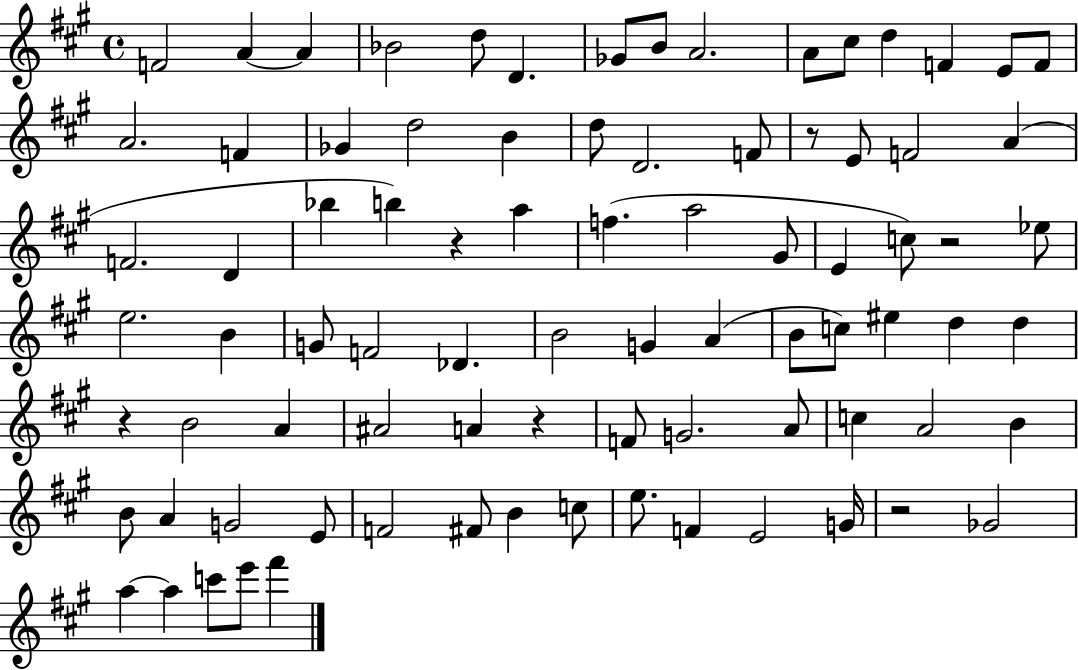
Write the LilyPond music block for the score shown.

{
  \clef treble
  \time 4/4
  \defaultTimeSignature
  \key a \major
  f'2 a'4~ a'4 | bes'2 d''8 d'4. | ges'8 b'8 a'2. | a'8 cis''8 d''4 f'4 e'8 f'8 | \break a'2. f'4 | ges'4 d''2 b'4 | d''8 d'2. f'8 | r8 e'8 f'2 a'4( | \break f'2. d'4 | bes''4 b''4) r4 a''4 | f''4.( a''2 gis'8 | e'4 c''8) r2 ees''8 | \break e''2. b'4 | g'8 f'2 des'4. | b'2 g'4 a'4( | b'8 c''8) eis''4 d''4 d''4 | \break r4 b'2 a'4 | ais'2 a'4 r4 | f'8 g'2. a'8 | c''4 a'2 b'4 | \break b'8 a'4 g'2 e'8 | f'2 fis'8 b'4 c''8 | e''8. f'4 e'2 g'16 | r2 ges'2 | \break a''4~ a''4 c'''8 e'''8 fis'''4 | \bar "|."
}